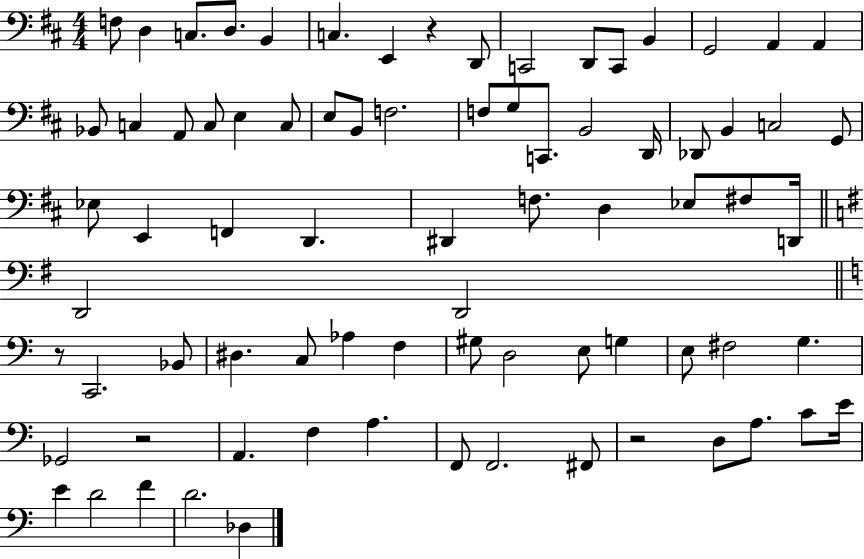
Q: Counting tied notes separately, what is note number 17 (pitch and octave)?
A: C3